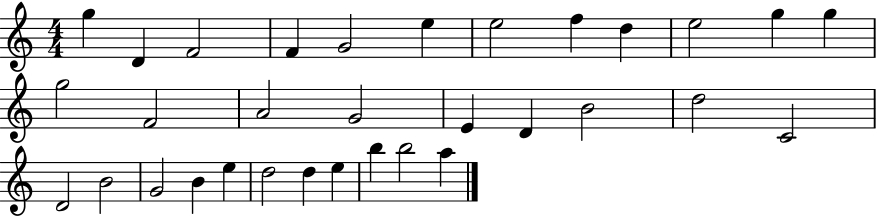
G5/q D4/q F4/h F4/q G4/h E5/q E5/h F5/q D5/q E5/h G5/q G5/q G5/h F4/h A4/h G4/h E4/q D4/q B4/h D5/h C4/h D4/h B4/h G4/h B4/q E5/q D5/h D5/q E5/q B5/q B5/h A5/q